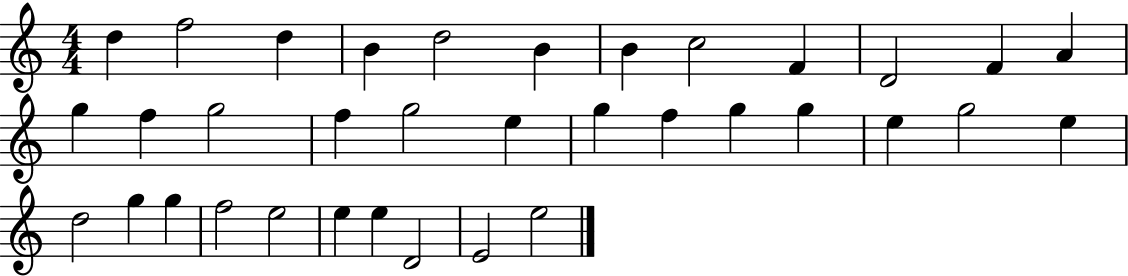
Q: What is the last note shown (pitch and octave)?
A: E5